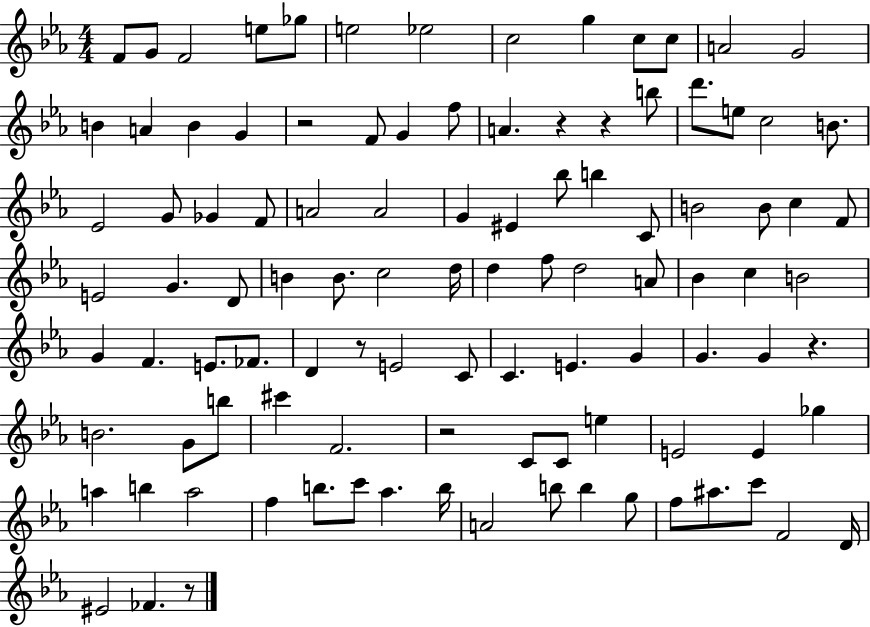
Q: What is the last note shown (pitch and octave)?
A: Fb4